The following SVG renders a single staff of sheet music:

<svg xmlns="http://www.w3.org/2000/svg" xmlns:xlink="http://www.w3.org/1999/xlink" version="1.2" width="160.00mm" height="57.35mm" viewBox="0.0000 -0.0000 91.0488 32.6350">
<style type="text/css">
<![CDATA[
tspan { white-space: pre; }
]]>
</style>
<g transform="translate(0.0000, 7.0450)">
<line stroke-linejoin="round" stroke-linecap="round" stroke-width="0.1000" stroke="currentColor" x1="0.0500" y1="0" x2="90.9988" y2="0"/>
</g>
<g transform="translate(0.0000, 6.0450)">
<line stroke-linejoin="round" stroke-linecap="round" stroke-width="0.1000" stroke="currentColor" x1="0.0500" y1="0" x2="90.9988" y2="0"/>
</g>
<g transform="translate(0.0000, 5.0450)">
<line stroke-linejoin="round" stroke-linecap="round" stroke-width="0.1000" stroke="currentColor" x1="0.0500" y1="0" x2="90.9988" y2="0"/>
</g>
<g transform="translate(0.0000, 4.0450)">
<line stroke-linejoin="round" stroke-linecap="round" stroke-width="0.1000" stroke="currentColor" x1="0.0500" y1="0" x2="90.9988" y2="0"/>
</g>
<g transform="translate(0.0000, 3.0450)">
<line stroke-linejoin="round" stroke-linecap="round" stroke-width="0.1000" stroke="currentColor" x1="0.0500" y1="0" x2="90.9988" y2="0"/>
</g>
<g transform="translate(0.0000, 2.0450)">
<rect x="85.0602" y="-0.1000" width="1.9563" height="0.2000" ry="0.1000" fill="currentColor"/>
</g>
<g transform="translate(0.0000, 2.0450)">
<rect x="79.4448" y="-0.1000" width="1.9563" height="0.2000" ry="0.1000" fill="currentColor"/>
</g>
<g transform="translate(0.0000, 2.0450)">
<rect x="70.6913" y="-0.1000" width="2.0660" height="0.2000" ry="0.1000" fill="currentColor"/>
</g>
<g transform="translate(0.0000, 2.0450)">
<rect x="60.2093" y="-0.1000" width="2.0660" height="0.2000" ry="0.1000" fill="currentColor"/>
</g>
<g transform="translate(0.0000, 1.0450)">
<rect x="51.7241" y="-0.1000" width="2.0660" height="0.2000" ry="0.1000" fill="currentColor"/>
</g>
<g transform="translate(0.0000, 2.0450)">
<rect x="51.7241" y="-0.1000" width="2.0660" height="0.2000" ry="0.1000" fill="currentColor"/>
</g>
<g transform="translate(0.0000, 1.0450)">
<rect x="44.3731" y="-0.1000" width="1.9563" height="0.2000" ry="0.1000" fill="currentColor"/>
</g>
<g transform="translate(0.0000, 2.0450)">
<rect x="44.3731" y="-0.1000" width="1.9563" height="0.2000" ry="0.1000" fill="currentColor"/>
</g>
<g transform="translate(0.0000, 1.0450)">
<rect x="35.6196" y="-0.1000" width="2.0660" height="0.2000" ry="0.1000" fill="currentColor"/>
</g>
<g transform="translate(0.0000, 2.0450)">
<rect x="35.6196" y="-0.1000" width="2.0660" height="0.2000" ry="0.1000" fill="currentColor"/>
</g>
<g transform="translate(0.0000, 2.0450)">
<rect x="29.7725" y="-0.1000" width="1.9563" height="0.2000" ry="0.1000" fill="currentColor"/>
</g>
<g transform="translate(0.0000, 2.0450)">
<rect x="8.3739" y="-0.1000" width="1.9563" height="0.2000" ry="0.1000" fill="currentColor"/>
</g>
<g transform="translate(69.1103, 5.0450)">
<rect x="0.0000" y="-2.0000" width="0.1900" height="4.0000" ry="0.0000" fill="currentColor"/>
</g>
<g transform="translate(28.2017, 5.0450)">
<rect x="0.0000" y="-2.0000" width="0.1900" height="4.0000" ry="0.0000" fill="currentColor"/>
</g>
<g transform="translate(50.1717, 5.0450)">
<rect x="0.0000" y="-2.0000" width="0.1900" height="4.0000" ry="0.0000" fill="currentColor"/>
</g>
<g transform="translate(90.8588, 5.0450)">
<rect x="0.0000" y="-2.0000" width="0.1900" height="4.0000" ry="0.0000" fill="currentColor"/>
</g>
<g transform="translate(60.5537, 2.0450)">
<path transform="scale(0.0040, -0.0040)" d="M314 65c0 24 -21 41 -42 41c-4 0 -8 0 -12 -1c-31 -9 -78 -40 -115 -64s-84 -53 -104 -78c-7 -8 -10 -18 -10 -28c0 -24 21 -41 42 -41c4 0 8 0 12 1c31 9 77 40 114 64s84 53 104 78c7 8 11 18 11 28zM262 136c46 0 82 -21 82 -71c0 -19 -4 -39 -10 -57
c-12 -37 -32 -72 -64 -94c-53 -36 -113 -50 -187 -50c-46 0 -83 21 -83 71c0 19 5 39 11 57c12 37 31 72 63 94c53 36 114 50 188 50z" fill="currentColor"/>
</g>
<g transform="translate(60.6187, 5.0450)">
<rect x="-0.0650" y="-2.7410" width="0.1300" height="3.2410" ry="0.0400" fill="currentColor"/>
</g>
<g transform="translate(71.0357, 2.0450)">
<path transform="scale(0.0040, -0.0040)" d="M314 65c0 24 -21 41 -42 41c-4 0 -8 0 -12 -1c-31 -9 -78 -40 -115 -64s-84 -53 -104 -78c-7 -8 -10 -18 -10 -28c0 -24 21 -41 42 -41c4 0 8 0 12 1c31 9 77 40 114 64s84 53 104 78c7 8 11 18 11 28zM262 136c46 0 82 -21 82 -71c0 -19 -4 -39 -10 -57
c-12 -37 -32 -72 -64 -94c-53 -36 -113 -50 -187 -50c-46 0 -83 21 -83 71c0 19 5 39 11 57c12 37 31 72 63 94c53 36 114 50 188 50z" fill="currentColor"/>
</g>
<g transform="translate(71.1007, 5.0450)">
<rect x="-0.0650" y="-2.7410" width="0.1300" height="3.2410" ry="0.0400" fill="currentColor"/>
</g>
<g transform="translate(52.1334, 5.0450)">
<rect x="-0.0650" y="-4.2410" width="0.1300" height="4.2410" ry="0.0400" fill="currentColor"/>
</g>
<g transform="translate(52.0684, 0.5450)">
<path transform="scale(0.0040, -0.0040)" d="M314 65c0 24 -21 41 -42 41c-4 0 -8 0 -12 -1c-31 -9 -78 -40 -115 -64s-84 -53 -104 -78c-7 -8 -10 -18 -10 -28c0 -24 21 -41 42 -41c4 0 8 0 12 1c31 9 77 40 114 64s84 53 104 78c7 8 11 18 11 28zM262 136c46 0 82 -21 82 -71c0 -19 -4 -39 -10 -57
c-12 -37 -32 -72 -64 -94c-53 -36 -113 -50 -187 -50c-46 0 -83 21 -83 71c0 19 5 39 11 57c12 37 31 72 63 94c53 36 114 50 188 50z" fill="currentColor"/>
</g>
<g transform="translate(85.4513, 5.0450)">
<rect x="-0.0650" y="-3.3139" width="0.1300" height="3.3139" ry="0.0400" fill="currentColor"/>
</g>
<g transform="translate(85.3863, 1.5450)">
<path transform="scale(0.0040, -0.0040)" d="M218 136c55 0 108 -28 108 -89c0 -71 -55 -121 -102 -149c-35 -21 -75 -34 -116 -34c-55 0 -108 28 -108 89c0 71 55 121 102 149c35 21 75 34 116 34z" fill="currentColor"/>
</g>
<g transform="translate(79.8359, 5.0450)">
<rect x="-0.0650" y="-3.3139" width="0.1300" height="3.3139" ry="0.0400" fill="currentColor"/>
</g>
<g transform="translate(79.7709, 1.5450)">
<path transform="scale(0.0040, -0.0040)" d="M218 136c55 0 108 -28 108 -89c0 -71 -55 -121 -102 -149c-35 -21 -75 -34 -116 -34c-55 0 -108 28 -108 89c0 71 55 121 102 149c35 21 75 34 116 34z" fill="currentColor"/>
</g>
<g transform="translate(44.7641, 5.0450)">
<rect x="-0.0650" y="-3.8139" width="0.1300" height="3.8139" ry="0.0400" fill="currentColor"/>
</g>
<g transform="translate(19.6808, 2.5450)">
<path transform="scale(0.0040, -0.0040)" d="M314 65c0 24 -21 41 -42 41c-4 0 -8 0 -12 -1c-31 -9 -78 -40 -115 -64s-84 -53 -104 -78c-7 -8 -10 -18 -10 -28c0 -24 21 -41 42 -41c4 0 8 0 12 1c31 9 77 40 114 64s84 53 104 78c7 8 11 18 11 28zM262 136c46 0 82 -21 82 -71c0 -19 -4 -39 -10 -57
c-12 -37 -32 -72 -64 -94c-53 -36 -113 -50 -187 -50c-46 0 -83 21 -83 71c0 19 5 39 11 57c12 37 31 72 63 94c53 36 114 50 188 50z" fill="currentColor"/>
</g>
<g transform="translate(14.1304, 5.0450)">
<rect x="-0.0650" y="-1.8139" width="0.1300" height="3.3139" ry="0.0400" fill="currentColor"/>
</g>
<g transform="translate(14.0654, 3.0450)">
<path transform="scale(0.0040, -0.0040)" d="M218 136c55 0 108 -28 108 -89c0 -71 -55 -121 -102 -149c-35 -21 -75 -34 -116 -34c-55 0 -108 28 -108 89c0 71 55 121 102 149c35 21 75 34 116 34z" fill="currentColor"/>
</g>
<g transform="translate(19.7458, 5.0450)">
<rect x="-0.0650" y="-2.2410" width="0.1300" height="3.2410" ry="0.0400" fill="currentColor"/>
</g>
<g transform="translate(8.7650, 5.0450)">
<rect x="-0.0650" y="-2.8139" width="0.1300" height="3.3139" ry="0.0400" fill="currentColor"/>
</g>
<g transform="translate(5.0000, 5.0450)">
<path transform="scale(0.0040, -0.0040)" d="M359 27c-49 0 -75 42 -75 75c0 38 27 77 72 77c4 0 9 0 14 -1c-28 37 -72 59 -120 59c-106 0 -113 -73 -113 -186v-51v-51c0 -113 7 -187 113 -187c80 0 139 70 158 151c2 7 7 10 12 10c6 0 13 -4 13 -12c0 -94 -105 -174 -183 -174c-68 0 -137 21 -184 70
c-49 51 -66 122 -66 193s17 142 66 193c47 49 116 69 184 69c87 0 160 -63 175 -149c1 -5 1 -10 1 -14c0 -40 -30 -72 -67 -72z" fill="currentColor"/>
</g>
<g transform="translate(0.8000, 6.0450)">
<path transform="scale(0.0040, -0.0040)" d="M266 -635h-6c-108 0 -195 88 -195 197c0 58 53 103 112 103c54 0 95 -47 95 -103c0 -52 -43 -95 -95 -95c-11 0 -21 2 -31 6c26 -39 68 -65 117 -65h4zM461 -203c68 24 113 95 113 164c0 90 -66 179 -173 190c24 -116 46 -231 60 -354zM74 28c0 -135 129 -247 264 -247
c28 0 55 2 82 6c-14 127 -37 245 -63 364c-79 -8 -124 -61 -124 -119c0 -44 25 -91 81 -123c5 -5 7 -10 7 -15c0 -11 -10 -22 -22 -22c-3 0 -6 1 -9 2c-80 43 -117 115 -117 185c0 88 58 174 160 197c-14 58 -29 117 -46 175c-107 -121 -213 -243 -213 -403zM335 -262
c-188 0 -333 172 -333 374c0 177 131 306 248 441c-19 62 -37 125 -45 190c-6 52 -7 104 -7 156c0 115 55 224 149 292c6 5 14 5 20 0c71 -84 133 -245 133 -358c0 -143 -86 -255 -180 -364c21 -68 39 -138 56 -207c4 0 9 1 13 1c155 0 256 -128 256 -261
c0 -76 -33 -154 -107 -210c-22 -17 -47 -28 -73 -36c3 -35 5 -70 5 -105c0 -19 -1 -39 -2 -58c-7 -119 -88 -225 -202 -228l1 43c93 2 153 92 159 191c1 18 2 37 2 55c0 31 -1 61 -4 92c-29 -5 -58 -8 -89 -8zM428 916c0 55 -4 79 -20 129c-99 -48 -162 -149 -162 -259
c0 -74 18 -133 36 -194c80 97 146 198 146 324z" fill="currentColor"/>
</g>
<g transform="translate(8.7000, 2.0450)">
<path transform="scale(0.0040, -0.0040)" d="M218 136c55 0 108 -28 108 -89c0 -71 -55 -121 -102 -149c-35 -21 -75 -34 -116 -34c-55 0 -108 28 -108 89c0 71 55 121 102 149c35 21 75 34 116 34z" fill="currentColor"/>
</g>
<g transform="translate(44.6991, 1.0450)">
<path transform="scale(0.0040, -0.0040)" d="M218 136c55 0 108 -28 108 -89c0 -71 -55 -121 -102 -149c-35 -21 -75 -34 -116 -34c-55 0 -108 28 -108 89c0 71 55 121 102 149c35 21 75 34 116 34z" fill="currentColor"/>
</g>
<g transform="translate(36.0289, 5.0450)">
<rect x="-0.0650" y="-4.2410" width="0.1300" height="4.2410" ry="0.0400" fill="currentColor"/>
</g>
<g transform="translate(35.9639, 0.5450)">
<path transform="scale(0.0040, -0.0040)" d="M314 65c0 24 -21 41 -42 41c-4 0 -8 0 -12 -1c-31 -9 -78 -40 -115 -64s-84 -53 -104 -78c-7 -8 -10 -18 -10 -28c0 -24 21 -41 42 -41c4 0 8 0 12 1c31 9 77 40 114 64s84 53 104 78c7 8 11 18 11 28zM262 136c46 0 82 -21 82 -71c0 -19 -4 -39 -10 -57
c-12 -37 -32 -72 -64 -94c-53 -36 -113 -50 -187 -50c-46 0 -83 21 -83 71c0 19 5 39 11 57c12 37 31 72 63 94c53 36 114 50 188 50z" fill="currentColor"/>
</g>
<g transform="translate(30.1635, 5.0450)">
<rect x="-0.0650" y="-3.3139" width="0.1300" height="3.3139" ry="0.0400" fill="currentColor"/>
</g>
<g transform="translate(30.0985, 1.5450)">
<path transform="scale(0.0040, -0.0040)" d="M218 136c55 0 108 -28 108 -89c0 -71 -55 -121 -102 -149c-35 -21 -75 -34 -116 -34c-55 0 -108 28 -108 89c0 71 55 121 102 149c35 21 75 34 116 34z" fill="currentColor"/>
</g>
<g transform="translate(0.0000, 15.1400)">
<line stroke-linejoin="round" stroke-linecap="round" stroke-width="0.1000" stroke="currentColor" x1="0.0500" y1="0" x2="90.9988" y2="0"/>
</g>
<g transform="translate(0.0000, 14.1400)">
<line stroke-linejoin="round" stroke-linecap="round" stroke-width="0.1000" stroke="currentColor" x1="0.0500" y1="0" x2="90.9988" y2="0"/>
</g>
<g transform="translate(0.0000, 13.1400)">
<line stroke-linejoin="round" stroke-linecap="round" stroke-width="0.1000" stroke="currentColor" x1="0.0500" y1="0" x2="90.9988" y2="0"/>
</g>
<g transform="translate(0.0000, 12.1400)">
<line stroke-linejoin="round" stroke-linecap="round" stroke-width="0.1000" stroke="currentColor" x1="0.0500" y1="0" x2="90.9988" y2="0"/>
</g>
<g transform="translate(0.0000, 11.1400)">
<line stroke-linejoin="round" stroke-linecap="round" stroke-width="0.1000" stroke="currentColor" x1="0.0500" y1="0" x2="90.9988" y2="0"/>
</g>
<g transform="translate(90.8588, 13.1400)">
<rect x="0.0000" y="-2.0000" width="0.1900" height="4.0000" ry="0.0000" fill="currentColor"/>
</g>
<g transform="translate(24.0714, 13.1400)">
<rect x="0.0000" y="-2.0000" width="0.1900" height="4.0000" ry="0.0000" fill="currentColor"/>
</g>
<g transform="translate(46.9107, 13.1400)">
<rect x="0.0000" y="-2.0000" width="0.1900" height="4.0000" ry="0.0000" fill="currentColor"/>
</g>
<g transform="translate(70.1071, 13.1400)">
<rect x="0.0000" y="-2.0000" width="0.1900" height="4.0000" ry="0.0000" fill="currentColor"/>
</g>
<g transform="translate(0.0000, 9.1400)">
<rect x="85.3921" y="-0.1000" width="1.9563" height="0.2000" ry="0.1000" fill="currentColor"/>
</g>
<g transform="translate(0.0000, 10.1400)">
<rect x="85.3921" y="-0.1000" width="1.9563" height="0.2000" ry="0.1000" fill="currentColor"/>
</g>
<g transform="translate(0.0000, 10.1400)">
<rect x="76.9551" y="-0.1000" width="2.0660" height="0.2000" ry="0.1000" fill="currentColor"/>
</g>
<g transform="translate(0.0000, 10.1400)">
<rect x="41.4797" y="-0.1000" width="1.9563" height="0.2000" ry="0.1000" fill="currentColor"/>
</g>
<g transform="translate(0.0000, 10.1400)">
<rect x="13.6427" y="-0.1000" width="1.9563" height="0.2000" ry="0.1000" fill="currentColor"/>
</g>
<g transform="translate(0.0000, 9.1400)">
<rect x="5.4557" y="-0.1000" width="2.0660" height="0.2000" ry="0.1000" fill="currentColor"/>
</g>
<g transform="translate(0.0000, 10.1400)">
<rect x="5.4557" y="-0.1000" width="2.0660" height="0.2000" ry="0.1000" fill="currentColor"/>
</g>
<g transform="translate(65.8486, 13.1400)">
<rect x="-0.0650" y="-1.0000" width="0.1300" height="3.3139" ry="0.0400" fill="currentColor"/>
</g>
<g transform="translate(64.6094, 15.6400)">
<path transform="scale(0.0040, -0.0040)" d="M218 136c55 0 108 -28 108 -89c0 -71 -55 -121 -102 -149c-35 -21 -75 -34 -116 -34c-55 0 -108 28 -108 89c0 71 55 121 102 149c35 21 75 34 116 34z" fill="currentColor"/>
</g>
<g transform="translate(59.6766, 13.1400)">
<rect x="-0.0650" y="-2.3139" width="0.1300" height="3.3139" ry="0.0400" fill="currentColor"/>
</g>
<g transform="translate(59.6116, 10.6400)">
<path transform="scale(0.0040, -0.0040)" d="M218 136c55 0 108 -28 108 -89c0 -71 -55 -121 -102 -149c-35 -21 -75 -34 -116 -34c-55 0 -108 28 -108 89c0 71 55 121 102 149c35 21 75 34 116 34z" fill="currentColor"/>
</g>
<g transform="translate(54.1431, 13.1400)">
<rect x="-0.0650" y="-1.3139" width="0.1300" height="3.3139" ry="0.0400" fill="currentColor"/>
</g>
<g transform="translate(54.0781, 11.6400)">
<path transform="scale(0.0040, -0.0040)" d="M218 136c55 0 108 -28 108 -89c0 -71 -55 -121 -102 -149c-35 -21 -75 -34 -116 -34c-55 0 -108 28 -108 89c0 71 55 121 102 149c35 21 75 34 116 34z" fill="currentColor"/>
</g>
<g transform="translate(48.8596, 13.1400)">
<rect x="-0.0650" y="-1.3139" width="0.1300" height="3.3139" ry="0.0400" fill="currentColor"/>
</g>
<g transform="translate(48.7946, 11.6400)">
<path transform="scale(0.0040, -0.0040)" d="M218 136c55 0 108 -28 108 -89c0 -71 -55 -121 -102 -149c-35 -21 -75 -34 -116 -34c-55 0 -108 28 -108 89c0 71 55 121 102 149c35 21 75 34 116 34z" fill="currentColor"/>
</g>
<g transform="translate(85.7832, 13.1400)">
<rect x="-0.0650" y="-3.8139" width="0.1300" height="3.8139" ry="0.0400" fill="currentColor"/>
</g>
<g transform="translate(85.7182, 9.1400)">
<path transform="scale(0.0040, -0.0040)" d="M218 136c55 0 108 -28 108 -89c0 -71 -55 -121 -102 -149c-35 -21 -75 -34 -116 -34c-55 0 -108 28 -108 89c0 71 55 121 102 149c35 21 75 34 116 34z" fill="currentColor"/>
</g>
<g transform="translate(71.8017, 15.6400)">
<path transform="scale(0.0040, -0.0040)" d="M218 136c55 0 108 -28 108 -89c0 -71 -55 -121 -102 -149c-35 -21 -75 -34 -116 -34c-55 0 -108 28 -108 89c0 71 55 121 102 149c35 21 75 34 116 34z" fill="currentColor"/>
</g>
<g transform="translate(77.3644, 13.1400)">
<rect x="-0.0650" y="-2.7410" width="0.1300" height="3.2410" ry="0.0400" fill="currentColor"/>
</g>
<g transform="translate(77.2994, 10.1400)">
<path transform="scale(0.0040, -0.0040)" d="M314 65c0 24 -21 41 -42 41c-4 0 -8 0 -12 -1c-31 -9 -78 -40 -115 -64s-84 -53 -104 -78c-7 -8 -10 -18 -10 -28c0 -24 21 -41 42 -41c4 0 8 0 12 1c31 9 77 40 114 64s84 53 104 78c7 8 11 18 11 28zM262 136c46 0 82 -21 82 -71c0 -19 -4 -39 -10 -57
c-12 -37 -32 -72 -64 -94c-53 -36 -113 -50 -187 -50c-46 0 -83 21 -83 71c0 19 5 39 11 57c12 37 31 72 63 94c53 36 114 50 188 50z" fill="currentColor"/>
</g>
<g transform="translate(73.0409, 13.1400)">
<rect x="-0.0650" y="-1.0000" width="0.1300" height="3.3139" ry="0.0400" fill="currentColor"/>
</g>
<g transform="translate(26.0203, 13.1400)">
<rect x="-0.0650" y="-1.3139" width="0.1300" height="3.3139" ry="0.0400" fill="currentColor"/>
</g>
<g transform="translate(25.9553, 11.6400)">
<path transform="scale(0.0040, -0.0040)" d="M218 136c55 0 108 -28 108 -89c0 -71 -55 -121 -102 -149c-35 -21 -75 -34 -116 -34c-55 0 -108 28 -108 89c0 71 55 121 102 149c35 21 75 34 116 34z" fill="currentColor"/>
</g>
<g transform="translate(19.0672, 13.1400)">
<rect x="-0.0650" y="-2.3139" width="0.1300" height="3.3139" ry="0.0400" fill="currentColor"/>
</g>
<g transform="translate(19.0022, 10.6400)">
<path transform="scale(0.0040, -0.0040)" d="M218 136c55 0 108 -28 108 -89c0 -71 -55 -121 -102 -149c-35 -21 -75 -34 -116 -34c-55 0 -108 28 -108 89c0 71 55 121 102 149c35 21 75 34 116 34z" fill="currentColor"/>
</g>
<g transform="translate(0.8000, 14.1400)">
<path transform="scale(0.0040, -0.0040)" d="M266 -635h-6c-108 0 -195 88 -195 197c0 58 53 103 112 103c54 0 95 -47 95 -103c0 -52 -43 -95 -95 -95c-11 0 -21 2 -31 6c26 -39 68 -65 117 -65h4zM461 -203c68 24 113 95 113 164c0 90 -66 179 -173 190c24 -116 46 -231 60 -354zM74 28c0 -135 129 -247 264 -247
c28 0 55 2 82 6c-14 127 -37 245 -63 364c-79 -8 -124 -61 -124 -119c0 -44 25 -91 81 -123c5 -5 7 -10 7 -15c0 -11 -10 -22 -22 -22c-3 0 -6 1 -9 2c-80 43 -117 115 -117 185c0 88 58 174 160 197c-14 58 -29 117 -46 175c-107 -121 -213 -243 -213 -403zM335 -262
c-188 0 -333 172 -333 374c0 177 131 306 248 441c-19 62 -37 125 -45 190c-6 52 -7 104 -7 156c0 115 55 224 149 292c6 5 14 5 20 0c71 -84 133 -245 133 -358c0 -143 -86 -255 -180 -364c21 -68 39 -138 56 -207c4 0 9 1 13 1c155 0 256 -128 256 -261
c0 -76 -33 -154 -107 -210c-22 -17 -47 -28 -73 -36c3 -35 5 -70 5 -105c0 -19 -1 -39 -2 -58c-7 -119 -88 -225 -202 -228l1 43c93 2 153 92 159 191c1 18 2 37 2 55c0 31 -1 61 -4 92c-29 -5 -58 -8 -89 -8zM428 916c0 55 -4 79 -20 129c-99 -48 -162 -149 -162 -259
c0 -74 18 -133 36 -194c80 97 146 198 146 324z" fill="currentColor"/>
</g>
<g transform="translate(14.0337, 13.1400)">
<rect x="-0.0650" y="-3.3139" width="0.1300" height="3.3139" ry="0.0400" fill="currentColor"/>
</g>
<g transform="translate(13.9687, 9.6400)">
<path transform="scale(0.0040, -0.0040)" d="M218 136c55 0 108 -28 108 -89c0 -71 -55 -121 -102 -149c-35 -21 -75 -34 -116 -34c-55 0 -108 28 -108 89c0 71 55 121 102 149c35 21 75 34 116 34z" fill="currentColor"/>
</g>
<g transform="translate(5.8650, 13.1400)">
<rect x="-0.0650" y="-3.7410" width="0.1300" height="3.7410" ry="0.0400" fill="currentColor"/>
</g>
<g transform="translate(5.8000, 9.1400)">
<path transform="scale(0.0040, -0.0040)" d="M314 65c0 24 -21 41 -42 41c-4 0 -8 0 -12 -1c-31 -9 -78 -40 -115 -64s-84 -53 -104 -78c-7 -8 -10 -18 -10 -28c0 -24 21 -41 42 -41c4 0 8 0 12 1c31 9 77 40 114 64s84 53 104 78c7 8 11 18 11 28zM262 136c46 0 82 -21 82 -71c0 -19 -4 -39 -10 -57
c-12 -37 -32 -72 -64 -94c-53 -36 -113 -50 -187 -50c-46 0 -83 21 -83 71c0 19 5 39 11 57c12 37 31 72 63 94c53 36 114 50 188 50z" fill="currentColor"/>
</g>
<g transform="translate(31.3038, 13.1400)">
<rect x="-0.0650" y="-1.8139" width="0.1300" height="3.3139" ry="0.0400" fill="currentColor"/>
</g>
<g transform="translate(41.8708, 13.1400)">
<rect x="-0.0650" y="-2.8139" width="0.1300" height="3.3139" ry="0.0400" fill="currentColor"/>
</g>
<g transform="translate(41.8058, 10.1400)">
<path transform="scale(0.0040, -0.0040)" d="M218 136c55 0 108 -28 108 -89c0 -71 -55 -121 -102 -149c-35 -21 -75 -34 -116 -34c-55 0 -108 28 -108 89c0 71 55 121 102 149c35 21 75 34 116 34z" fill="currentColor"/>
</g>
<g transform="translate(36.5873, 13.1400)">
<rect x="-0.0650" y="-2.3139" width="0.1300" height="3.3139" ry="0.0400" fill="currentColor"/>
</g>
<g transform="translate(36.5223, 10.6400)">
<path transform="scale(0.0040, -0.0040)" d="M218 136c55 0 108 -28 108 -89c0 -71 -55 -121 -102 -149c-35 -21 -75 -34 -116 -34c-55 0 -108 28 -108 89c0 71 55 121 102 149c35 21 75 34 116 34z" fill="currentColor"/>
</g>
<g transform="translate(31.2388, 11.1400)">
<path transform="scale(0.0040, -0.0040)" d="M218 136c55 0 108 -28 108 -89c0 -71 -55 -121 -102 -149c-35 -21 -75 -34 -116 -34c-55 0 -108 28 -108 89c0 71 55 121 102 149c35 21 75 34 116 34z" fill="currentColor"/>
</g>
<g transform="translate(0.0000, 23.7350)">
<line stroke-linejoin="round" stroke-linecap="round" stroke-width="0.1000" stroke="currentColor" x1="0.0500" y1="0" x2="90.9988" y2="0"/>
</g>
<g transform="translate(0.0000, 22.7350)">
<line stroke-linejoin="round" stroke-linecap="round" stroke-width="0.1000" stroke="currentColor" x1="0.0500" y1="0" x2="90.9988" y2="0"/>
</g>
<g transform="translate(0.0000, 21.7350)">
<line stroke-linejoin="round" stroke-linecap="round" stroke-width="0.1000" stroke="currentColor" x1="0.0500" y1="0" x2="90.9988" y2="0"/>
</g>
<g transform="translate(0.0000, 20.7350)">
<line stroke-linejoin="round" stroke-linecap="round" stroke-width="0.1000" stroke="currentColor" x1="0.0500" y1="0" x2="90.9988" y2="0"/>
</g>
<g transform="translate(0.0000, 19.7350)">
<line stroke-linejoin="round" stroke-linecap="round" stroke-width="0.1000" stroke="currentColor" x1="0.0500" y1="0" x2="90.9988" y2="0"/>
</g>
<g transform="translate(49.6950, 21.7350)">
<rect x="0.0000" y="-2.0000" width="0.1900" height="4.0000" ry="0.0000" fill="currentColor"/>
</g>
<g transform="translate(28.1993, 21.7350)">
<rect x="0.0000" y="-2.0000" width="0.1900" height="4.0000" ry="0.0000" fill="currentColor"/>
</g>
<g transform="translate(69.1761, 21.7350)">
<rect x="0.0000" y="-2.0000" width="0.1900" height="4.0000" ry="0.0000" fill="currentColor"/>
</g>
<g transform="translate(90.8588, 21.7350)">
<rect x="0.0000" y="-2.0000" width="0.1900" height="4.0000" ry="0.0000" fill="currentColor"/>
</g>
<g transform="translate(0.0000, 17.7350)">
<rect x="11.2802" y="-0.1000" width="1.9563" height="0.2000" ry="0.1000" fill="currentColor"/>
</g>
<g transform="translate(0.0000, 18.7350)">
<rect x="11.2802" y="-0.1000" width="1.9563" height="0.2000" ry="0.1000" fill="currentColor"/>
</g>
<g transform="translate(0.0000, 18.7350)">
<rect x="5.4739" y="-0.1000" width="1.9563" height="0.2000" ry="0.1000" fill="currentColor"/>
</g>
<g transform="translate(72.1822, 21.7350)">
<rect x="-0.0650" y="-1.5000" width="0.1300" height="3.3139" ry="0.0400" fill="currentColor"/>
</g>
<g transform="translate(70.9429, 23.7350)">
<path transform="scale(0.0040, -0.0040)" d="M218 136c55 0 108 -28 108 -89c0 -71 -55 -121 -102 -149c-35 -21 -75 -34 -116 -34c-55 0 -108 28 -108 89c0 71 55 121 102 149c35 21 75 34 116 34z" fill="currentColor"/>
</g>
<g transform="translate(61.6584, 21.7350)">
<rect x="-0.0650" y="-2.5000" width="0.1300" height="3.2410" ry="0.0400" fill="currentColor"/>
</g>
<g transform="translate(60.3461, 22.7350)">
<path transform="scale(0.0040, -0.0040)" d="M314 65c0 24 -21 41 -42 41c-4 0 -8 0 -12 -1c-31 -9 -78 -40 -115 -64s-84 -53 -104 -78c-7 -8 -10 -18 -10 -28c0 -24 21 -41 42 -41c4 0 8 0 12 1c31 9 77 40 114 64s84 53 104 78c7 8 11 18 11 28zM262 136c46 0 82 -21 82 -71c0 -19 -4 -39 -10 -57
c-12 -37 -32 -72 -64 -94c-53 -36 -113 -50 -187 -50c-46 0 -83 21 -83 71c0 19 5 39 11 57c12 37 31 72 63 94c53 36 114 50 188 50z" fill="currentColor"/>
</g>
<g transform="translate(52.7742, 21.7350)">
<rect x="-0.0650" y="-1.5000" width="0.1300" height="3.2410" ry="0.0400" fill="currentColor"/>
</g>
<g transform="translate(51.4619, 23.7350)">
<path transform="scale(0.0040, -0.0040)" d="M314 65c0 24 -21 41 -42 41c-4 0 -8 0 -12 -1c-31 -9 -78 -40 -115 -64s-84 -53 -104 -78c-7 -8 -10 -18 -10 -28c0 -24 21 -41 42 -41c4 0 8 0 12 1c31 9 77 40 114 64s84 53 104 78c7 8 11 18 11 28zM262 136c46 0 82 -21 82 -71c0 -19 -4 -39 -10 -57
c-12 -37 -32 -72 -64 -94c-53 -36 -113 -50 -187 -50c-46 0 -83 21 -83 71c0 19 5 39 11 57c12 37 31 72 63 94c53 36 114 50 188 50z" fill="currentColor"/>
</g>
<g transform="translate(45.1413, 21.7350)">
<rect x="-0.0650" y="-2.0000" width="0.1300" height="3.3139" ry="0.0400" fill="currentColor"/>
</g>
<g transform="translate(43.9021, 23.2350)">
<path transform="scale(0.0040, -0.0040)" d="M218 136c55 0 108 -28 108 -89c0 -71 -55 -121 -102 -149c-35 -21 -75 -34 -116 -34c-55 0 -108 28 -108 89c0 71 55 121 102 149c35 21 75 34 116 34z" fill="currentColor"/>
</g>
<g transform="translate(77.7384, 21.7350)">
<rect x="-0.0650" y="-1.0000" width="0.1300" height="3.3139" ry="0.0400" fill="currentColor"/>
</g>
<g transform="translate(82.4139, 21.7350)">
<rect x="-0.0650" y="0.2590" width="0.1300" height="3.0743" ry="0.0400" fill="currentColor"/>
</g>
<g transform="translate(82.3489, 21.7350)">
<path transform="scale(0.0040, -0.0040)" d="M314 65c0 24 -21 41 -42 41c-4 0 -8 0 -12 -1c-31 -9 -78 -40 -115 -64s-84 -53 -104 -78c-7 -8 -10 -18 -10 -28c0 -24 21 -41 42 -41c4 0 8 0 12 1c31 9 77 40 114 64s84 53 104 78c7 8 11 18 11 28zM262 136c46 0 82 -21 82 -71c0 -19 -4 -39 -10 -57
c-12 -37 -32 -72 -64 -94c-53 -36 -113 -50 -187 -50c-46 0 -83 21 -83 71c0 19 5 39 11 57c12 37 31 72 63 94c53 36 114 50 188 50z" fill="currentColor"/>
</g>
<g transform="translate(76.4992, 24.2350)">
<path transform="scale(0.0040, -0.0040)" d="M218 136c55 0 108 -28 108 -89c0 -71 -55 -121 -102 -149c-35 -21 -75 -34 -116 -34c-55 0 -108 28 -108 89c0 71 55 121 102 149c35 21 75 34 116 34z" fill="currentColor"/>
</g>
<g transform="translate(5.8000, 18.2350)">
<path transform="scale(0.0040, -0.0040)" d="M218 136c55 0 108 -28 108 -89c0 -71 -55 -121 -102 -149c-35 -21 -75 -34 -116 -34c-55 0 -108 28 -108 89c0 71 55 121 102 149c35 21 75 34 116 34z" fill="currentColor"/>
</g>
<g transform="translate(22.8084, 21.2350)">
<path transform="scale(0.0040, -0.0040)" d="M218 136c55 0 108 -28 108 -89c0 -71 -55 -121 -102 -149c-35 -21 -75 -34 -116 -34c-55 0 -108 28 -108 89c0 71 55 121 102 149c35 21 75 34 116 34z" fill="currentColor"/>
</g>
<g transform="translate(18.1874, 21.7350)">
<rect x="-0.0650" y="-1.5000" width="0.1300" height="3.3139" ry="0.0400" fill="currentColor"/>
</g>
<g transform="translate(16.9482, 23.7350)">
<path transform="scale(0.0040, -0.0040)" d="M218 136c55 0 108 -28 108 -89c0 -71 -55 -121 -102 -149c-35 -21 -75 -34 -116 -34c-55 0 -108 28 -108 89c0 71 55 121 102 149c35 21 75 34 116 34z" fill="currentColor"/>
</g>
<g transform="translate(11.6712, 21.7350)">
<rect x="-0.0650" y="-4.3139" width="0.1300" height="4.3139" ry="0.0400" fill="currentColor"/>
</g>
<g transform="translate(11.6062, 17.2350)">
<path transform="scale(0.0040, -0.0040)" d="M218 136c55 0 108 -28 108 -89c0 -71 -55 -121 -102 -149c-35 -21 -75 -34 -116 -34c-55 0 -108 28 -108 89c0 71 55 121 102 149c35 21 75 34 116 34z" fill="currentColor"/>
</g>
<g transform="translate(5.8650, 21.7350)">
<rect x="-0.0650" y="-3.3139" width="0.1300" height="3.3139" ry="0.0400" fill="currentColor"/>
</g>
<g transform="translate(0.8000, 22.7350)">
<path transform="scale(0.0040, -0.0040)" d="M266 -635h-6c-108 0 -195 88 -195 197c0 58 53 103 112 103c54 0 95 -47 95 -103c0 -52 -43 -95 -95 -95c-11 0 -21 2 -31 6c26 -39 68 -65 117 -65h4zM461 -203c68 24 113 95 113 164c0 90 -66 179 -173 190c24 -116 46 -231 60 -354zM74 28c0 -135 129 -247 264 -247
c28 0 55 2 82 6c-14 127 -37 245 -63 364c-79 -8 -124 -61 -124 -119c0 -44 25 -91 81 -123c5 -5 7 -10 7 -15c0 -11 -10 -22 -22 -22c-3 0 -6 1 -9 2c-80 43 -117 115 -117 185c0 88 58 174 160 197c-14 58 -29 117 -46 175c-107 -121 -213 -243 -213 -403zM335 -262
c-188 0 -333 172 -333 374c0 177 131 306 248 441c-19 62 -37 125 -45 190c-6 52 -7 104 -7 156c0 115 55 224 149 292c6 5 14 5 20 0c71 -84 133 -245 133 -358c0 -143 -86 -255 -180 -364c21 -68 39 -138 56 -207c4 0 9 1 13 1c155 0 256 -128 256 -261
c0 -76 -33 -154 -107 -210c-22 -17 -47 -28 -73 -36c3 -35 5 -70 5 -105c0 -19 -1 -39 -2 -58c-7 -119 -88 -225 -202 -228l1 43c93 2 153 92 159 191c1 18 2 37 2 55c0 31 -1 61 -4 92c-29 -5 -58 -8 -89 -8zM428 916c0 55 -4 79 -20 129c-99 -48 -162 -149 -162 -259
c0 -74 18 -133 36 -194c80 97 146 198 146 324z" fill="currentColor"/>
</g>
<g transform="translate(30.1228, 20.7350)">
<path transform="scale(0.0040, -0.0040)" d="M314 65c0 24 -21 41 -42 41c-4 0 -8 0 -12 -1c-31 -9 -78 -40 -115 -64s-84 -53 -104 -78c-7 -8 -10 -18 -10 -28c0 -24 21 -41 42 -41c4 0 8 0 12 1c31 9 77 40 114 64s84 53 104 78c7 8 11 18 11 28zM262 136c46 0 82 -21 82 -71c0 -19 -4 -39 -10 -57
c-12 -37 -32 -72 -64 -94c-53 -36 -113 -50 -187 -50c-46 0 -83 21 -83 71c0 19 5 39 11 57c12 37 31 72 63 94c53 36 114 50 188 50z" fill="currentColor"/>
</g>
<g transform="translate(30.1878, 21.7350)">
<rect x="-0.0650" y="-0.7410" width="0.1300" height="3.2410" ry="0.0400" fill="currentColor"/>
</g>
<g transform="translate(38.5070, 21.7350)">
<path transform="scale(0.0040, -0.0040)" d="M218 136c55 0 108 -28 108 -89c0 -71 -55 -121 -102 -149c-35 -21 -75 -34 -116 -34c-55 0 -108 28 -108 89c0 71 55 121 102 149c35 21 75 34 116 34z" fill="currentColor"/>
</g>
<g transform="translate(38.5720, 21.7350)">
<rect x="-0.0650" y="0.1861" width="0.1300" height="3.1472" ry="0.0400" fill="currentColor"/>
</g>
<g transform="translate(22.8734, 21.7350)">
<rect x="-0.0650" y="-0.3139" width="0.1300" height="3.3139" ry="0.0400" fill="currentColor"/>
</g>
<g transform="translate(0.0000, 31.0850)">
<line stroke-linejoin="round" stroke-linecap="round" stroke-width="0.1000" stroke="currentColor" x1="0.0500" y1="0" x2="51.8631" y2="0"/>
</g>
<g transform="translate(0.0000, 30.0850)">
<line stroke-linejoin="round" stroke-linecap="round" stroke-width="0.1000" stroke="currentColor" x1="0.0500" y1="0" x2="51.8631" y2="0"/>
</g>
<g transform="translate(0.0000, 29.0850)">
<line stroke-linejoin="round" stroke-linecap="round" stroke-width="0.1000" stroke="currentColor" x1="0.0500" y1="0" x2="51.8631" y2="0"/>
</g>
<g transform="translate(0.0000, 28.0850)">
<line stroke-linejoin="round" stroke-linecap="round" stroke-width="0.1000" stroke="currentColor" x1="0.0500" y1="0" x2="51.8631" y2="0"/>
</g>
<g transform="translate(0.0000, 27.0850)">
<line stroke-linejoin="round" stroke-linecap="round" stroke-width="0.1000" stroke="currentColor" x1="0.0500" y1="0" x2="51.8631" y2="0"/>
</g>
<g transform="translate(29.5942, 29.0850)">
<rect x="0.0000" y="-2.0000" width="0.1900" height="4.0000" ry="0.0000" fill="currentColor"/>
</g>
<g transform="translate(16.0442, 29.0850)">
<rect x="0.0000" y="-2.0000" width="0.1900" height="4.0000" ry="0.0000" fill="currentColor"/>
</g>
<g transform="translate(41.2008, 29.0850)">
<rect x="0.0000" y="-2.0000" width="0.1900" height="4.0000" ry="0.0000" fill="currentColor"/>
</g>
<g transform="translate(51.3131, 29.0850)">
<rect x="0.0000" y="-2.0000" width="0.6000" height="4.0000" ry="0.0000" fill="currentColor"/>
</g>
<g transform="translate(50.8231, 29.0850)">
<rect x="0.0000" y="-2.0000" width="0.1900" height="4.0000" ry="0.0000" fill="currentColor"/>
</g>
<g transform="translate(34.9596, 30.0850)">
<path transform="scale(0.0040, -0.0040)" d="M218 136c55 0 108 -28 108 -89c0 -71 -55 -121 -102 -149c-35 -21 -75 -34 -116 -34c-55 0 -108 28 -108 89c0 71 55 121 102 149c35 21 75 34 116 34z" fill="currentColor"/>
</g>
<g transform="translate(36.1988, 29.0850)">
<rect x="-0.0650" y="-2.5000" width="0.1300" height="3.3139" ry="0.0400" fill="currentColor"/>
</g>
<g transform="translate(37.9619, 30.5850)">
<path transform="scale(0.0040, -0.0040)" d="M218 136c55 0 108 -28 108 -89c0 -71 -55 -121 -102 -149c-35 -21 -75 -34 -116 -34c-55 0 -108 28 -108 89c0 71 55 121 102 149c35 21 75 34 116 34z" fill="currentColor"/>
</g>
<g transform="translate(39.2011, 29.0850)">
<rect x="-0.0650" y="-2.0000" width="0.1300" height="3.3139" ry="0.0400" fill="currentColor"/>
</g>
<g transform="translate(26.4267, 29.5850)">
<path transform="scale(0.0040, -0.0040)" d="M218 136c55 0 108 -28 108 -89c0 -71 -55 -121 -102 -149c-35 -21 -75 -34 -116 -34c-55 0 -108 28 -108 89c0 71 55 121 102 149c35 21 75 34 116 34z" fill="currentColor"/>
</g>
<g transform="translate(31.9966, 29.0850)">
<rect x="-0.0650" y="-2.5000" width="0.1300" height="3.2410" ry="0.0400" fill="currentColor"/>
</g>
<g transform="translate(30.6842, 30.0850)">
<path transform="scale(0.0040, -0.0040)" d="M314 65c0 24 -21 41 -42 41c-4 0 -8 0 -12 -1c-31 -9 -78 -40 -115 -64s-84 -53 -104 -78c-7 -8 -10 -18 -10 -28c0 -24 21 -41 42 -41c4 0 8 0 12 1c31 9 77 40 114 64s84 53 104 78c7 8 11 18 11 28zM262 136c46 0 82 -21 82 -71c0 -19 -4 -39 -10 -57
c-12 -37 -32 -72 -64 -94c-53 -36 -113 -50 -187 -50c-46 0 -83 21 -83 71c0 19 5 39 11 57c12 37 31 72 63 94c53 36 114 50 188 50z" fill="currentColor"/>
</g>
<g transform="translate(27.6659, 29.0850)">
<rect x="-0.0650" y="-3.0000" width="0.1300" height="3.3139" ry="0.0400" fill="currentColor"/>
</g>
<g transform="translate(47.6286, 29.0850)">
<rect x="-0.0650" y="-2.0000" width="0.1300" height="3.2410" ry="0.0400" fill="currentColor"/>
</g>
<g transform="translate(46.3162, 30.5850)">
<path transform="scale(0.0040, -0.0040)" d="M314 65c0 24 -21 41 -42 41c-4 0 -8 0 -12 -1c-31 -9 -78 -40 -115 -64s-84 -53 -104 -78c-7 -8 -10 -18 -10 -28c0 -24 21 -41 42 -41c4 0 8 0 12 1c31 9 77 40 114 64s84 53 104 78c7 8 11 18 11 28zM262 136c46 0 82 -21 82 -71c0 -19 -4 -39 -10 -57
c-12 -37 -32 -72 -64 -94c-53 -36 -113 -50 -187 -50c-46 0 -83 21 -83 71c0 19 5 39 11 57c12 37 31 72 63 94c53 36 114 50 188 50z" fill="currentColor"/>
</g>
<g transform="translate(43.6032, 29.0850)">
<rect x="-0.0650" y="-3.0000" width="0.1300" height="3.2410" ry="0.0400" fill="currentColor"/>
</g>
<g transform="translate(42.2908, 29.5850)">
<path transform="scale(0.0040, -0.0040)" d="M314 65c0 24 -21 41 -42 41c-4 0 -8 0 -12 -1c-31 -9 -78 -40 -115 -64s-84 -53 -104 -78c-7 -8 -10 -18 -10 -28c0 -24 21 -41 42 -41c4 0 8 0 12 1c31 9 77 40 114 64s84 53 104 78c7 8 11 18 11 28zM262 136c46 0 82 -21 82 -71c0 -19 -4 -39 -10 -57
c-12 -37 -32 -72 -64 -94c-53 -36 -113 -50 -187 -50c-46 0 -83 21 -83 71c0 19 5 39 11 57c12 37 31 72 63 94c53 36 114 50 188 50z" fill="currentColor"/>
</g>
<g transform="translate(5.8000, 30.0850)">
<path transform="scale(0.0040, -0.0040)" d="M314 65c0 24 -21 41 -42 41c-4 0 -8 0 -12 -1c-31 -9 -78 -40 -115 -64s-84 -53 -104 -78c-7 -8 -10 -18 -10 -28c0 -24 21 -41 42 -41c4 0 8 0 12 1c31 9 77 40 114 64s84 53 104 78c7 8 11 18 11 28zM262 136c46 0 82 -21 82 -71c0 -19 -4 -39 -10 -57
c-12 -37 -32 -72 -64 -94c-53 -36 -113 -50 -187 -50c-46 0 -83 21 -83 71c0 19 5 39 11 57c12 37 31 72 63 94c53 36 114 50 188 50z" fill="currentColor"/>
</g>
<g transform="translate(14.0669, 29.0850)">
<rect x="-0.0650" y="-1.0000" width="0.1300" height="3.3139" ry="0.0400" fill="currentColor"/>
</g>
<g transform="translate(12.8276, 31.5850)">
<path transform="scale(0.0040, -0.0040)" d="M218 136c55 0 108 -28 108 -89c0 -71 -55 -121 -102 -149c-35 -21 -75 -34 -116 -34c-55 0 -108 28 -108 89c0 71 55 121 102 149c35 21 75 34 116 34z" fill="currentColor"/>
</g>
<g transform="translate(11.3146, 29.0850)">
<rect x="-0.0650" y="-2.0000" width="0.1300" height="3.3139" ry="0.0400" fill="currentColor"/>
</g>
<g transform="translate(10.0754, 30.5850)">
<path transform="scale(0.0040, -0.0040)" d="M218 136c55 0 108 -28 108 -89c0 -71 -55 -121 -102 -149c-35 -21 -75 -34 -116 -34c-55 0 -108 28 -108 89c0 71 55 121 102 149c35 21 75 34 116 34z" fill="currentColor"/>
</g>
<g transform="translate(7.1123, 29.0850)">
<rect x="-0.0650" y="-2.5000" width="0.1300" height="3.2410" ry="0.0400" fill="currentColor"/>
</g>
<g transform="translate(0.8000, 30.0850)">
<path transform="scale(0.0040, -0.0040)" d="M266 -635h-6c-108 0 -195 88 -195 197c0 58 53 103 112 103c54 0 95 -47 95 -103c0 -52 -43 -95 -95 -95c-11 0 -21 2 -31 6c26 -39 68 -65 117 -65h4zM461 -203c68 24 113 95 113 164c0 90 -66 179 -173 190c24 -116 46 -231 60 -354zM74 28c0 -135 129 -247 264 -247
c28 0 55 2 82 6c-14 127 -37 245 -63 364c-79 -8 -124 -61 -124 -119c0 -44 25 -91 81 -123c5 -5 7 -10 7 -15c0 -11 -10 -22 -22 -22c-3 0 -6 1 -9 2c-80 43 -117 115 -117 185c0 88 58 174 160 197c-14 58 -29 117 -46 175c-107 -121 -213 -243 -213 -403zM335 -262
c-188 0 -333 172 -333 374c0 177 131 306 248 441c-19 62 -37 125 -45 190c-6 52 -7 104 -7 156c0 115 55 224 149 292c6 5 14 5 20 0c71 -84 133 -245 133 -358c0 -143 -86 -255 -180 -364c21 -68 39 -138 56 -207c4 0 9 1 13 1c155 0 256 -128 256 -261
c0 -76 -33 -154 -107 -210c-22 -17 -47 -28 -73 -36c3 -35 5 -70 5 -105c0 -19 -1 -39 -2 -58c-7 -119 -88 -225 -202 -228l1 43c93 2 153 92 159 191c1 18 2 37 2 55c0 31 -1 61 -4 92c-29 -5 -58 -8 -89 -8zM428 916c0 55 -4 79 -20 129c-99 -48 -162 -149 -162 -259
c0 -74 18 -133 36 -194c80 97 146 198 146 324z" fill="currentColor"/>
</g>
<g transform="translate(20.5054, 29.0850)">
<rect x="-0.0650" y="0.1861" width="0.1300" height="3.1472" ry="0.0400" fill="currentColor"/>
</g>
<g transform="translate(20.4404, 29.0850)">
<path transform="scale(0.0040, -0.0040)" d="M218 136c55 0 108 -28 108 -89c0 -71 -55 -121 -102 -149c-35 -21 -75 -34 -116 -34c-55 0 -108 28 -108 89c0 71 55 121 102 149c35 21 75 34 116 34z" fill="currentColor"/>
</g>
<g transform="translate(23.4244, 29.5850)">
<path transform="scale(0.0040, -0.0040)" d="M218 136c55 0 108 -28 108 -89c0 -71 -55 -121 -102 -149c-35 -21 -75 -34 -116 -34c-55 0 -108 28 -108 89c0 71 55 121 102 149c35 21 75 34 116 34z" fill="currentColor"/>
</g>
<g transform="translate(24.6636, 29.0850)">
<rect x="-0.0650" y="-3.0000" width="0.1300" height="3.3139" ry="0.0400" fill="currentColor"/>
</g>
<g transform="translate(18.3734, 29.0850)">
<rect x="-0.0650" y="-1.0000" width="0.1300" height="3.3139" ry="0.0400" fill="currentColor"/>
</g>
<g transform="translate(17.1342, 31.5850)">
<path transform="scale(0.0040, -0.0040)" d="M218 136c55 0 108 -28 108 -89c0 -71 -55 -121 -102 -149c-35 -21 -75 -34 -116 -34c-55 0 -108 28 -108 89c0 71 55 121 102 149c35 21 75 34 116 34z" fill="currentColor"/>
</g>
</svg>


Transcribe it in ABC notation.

X:1
T:
M:C
L:1/8
K:C
a2 f2 g4 | b2 d'4 c'2 | d'4 a4 | a4 b2 b2 |
c'4 b2 g2 | e2 f2 g2 a2 | e2 e2 g2 D2 | D2 a4 c'2 |
b2 d'2 E2 c2 | d4 B2 F2 | E4 G4 | E2 D2 B4 |
G4 F2 D2 | D2 B2 A2 A2 | G4 G2 F2 | A4 F4 |]